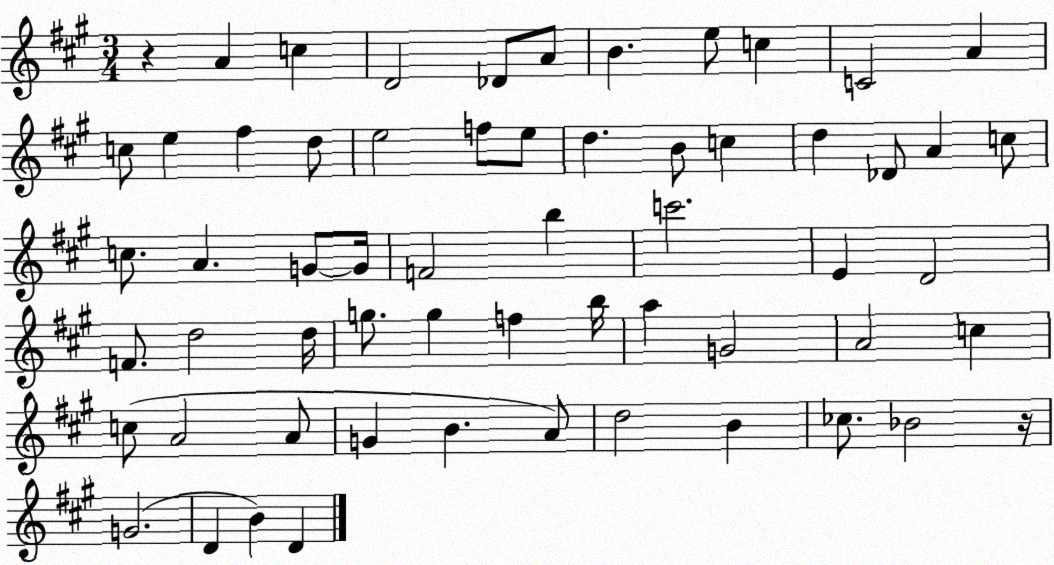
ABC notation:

X:1
T:
M:3/4
L:1/8
K:A
z2 A2 =c2 | D4 _D A | B3 e =c2 | =C4 A2 |
=c e2 f2 d | e4 =f e | d3 B =c2 | d2 _D A2 =c |
=c3/2 A3 =G- =G/2 | =F4 b2 | =c'6 | E2 D4 |
=F3/2 d4 d/2 | =g3/2 =g2 =f2 b/2 | a2 =G4 | A4 =c2 |
(=c A4 A | =G2 B3 A) | d4 B2 | _c3/2 _B4 z/2 |
(=G6 | D2 B2) D2 |]